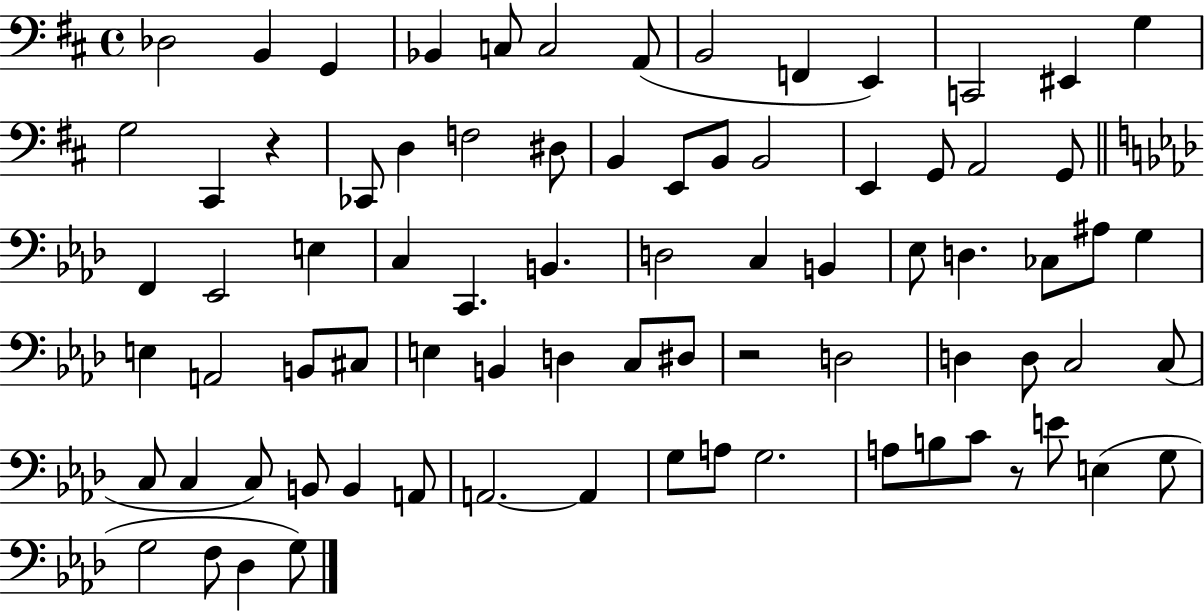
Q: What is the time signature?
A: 4/4